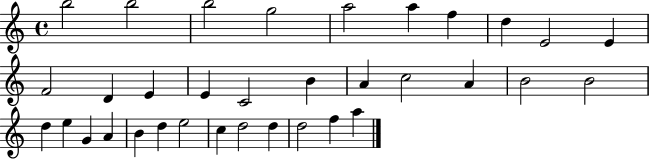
B5/h B5/h B5/h G5/h A5/h A5/q F5/q D5/q E4/h E4/q F4/h D4/q E4/q E4/q C4/h B4/q A4/q C5/h A4/q B4/h B4/h D5/q E5/q G4/q A4/q B4/q D5/q E5/h C5/q D5/h D5/q D5/h F5/q A5/q